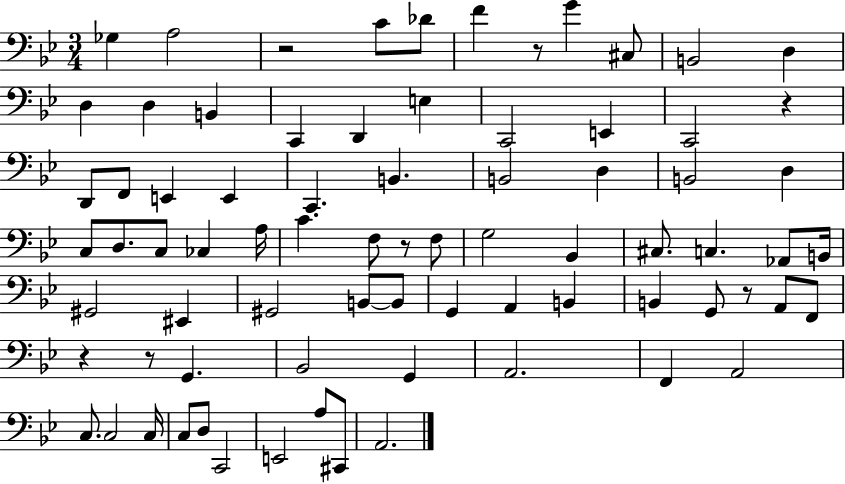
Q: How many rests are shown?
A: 7